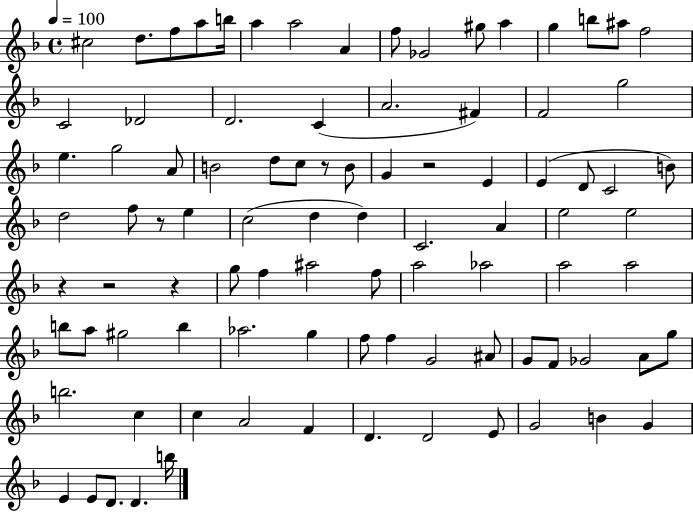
{
  \clef treble
  \time 4/4
  \defaultTimeSignature
  \key f \major
  \tempo 4 = 100
  cis''2 d''8. f''8 a''8 b''16 | a''4 a''2 a'4 | f''8 ges'2 gis''8 a''4 | g''4 b''8 ais''8 f''2 | \break c'2 des'2 | d'2. c'4( | a'2. fis'4) | f'2 g''2 | \break e''4. g''2 a'8 | b'2 d''8 c''8 r8 b'8 | g'4 r2 e'4 | e'4( d'8 c'2 b'8) | \break d''2 f''8 r8 e''4 | c''2( d''4 d''4) | c'2. a'4 | e''2 e''2 | \break r4 r2 r4 | g''8 f''4 ais''2 f''8 | a''2 aes''2 | a''2 a''2 | \break b''8 a''8 gis''2 b''4 | aes''2. g''4 | f''8 f''4 g'2 ais'8 | g'8 f'8 ges'2 a'8 g''8 | \break b''2. c''4 | c''4 a'2 f'4 | d'4. d'2 e'8 | g'2 b'4 g'4 | \break e'4 e'8 d'8. d'4. b''16 | \bar "|."
}